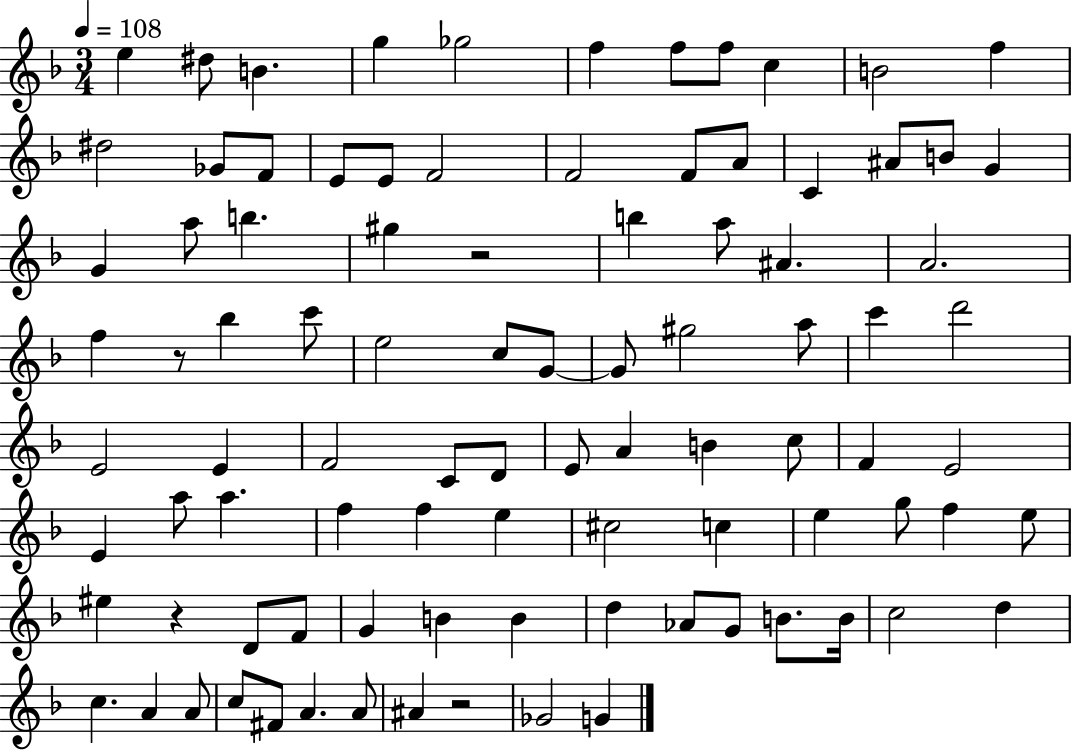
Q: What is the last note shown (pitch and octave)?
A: G4